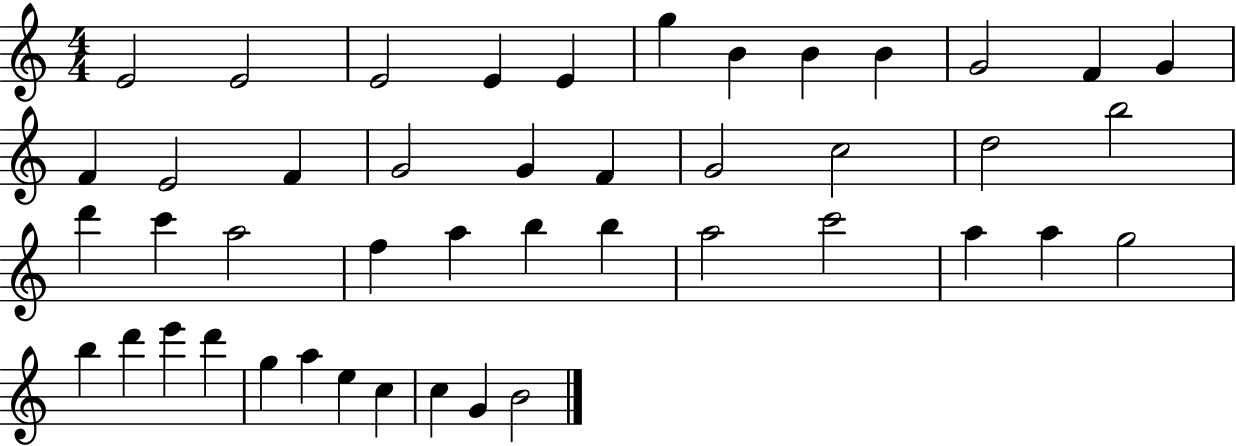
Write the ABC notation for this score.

X:1
T:
M:4/4
L:1/8
K:C
E4 E4 | E4 E2 E2 | g2 B2 B2 B2 | G4 F2 G2 |
F2 E4 F2 | G4 G2 F2 | G4 c4 | d4 b4 |
d'2 c'2 a4 | f2 a2 b2 b2 | a4 c'4 | a2 a2 g4 |
b2 d'2 e'2 d'2 | g2 a2 e2 c2 | c2 G2 B4 |]